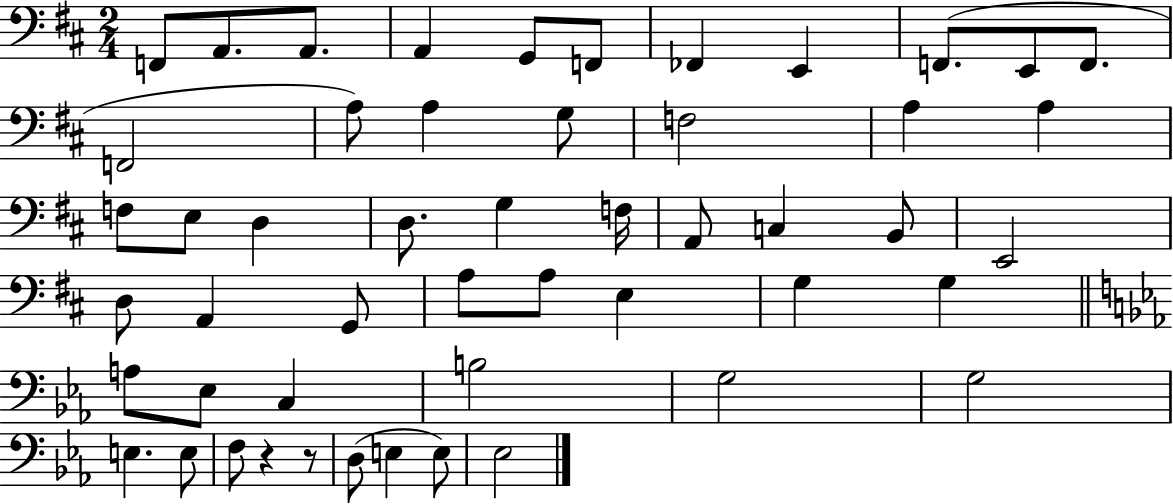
X:1
T:
M:2/4
L:1/8
K:D clef=bass
=F,, A,,3/2 A,,3/2 | A,,2 G,, =F,, | _F,,2 E,,2 | (=F,,3/2 E,, =F,,3/2 |
=F,,4 | A,) A,2 G, | =F,4 | A,2 A,2 |
=F, E, D,2 | D,3/2 G,2 =F,/2 | A,, =C,2 B,, | E,,4 |
D, A,,2 G,, | A, A, E,2 | G,2 G,2 ||
K:Cm clef=bass
=A, E, C,2 | =B,4 | G,4 | G,4 |
=E,3 =E, | F, z2 z | (D, =E,2 =E,) | E,4 |]